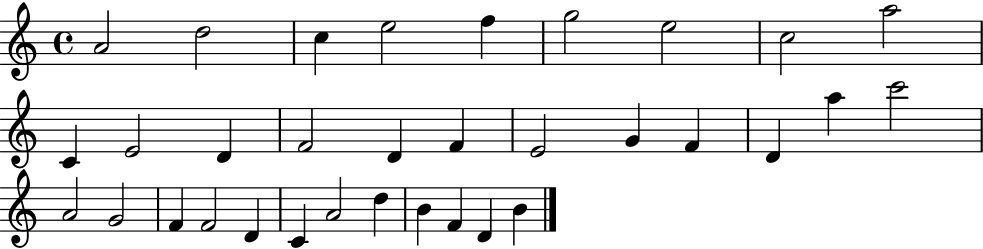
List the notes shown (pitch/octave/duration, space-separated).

A4/h D5/h C5/q E5/h F5/q G5/h E5/h C5/h A5/h C4/q E4/h D4/q F4/h D4/q F4/q E4/h G4/q F4/q D4/q A5/q C6/h A4/h G4/h F4/q F4/h D4/q C4/q A4/h D5/q B4/q F4/q D4/q B4/q